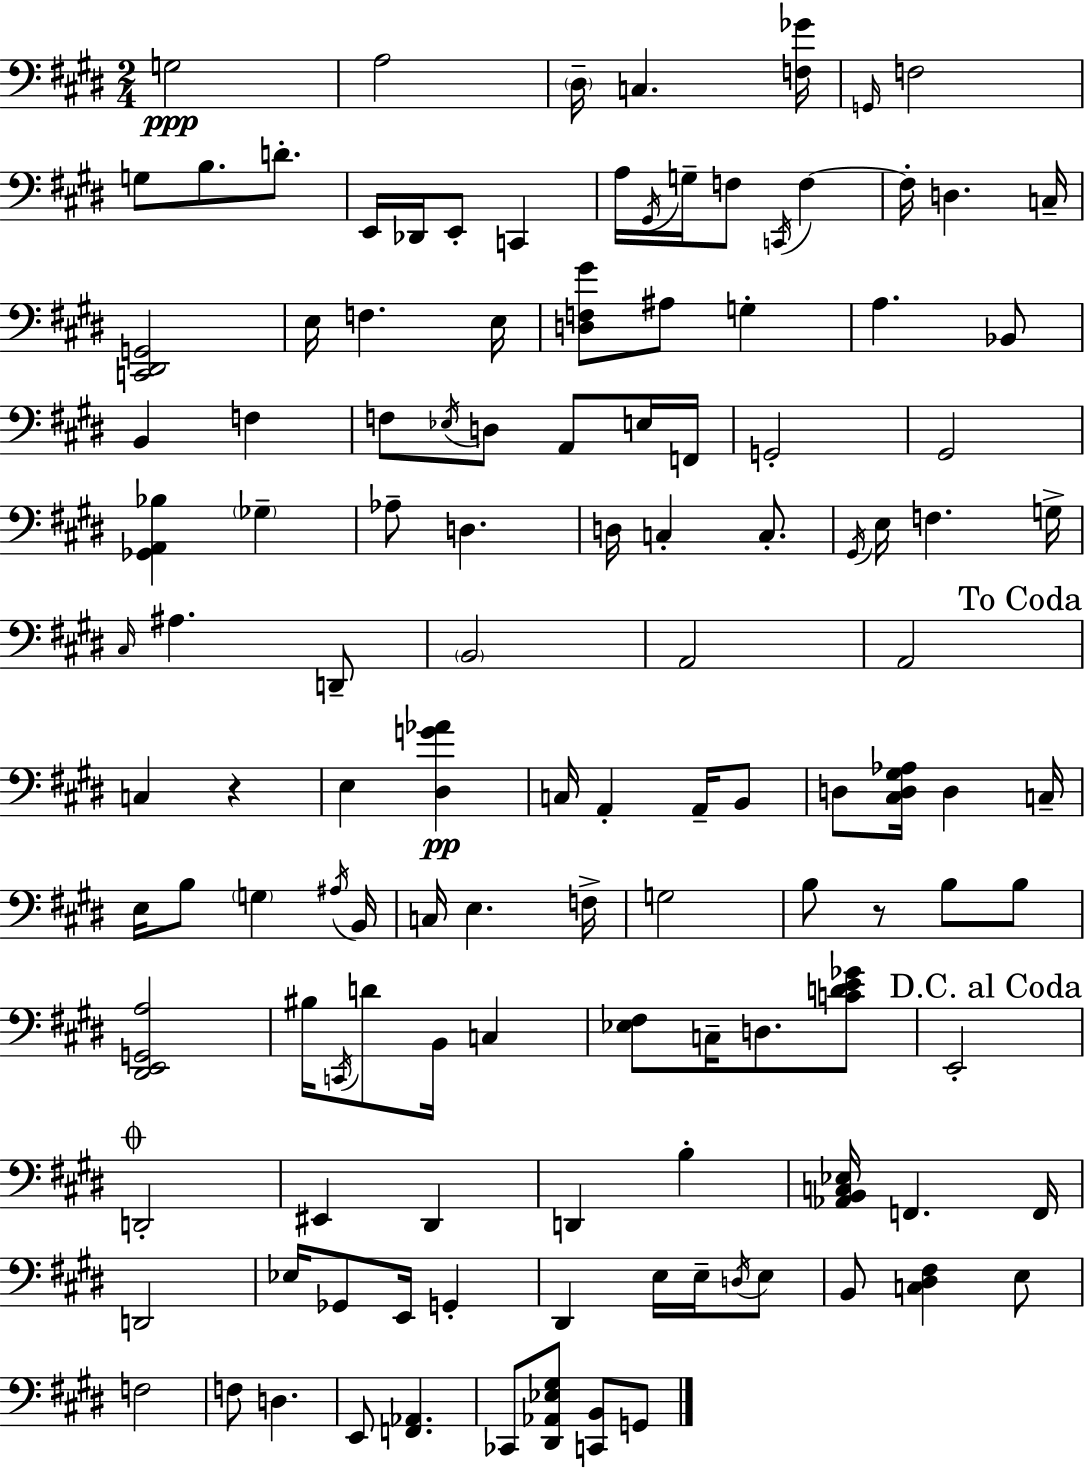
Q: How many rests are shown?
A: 2